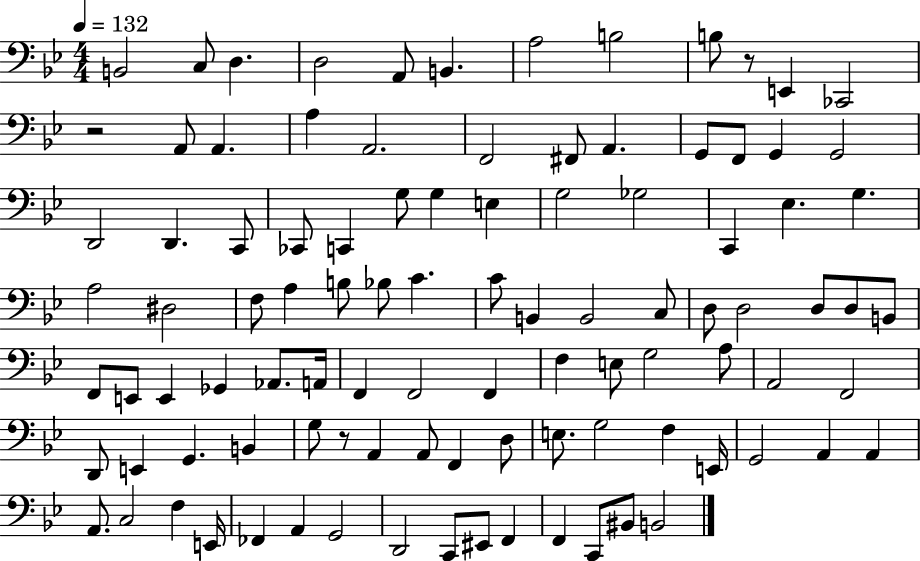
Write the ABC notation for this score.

X:1
T:
M:4/4
L:1/8
Q:1/4=132
K:Bb clef=bass
=B,,4 C, D,3 | D,4 A,, =B,,3 | A,4 =B,4 | =B, z =E,,2 _C,,4 |
z4 A,, A,,3 | A,2 A,,6 | F,,4 ^F,, A,,3 | G,, F,, G,,2 G,,4 |
D,,4 D,,3 C,, | _C,, =C,,2 G, G,2 =E,2 | G,4 _G,4 | C,,2 E,3 G,3 |
A,4 ^D,4 | F, A,2 =B, _B, C3 | C =B,,2 =B,,4 C, | D, D,4 D, D, =B,, |
F,, =E,, =E,,2 _G,,2 _A,,3/2 =A,,/2 | F,,2 F,,4 F,,2 | F,2 =E, G,4 A, | A,,4 F,,4 |
D,, =E,,2 G,,3 =B,,2 | G, z A,,2 A,, F,,2 D, | =E,3/2 G,4 F,2 =E,,/2 | G,,4 A,,2 A,,2 |
A,,3/2 C,4 F,2 =E,,/2 | _F,,2 A,,2 G,,4 | D,,4 C,, ^E,, F,,2 | F,,2 C,, ^B,, =B,,4 |]